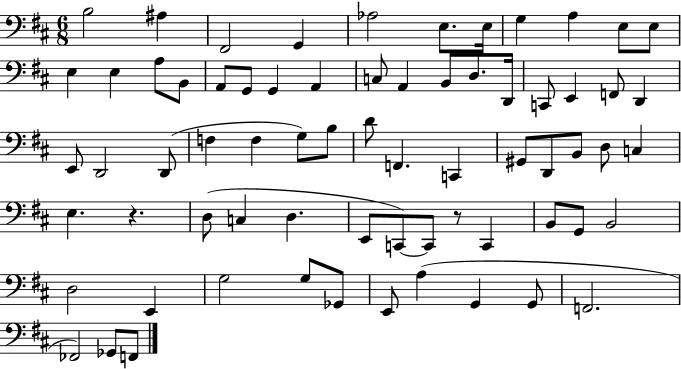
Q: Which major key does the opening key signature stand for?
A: D major